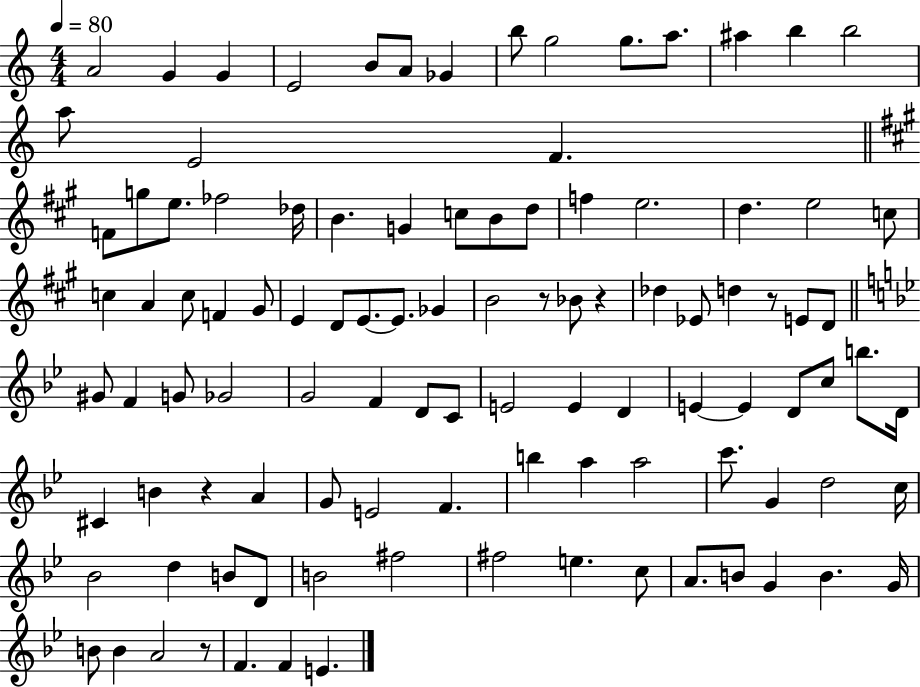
A4/h G4/q G4/q E4/h B4/e A4/e Gb4/q B5/e G5/h G5/e. A5/e. A#5/q B5/q B5/h A5/e E4/h F4/q. F4/e G5/e E5/e. Fb5/h Db5/s B4/q. G4/q C5/e B4/e D5/e F5/q E5/h. D5/q. E5/h C5/e C5/q A4/q C5/e F4/q G#4/e E4/q D4/e E4/e. E4/e. Gb4/q B4/h R/e Bb4/e R/q Db5/q Eb4/e D5/q R/e E4/e D4/e G#4/e F4/q G4/e Gb4/h G4/h F4/q D4/e C4/e E4/h E4/q D4/q E4/q E4/q D4/e C5/e B5/e. D4/s C#4/q B4/q R/q A4/q G4/e E4/h F4/q. B5/q A5/q A5/h C6/e. G4/q D5/h C5/s Bb4/h D5/q B4/e D4/e B4/h F#5/h F#5/h E5/q. C5/e A4/e. B4/e G4/q B4/q. G4/s B4/e B4/q A4/h R/e F4/q. F4/q E4/q.